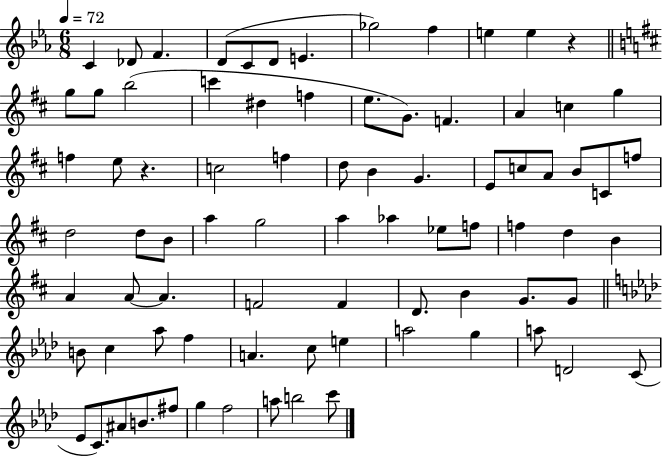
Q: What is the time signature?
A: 6/8